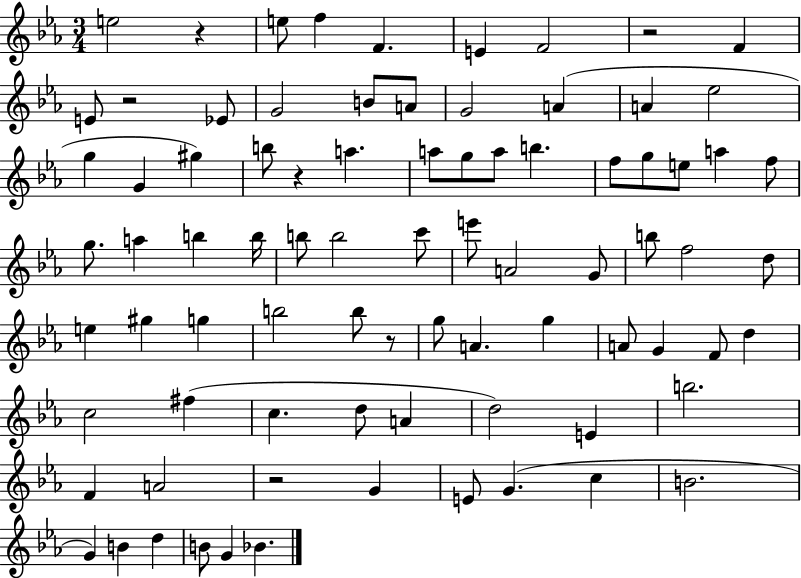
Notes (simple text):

E5/h R/q E5/e F5/q F4/q. E4/q F4/h R/h F4/q E4/e R/h Eb4/e G4/h B4/e A4/e G4/h A4/q A4/q Eb5/h G5/q G4/q G#5/q B5/e R/q A5/q. A5/e G5/e A5/e B5/q. F5/e G5/e E5/e A5/q F5/e G5/e. A5/q B5/q B5/s B5/e B5/h C6/e E6/e A4/h G4/e B5/e F5/h D5/e E5/q G#5/q G5/q B5/h B5/e R/e G5/e A4/q. G5/q A4/e G4/q F4/e D5/q C5/h F#5/q C5/q. D5/e A4/q D5/h E4/q B5/h. F4/q A4/h R/h G4/q E4/e G4/q. C5/q B4/h. G4/q B4/q D5/q B4/e G4/q Bb4/q.